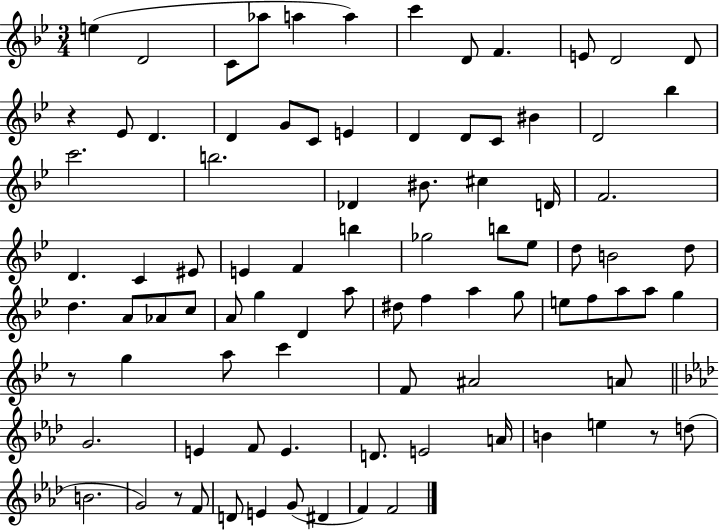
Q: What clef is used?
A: treble